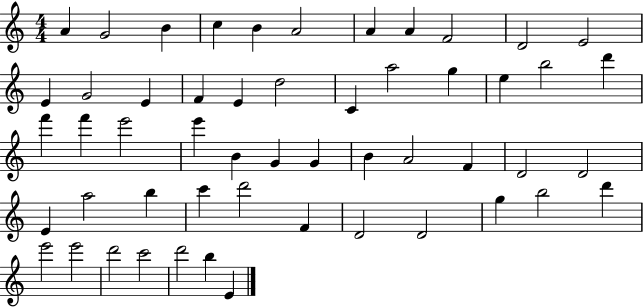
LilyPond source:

{
  \clef treble
  \numericTimeSignature
  \time 4/4
  \key c \major
  a'4 g'2 b'4 | c''4 b'4 a'2 | a'4 a'4 f'2 | d'2 e'2 | \break e'4 g'2 e'4 | f'4 e'4 d''2 | c'4 a''2 g''4 | e''4 b''2 d'''4 | \break f'''4 f'''4 e'''2 | e'''4 b'4 g'4 g'4 | b'4 a'2 f'4 | d'2 d'2 | \break e'4 a''2 b''4 | c'''4 d'''2 f'4 | d'2 d'2 | g''4 b''2 d'''4 | \break e'''2 e'''2 | d'''2 c'''2 | d'''2 b''4 e'4 | \bar "|."
}